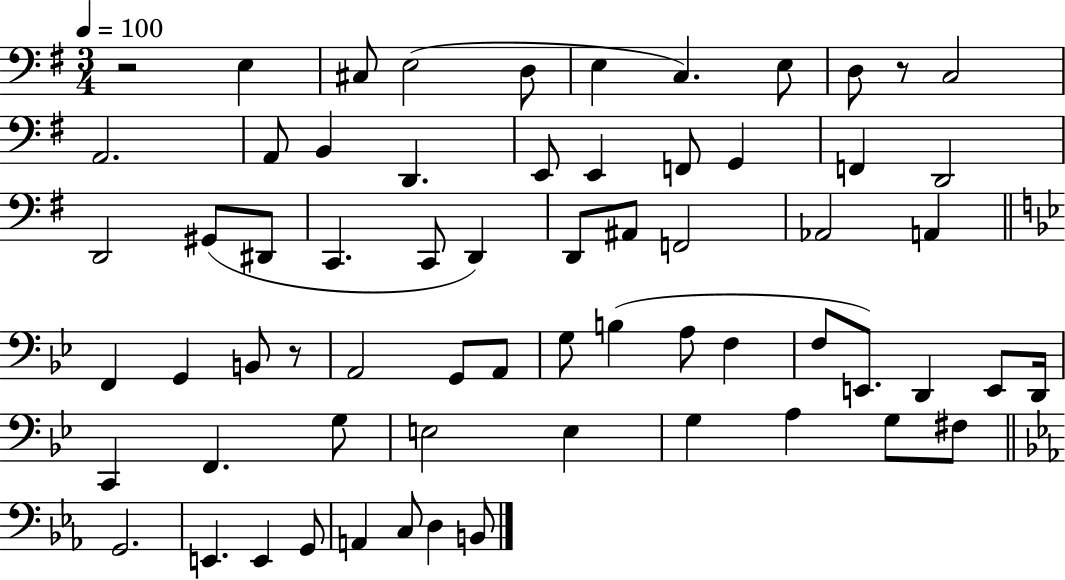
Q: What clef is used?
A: bass